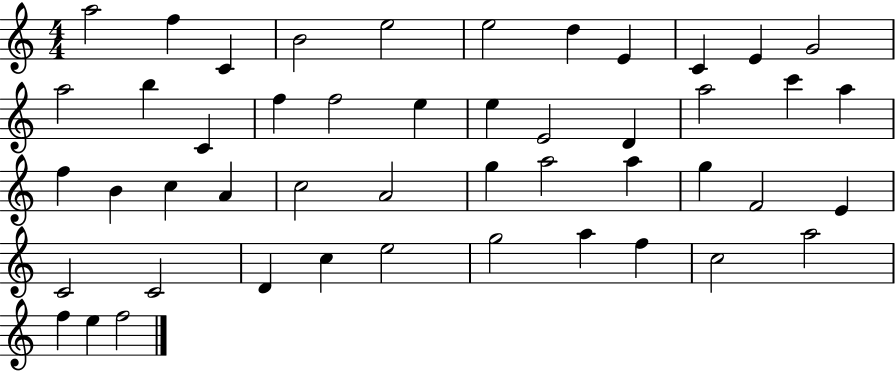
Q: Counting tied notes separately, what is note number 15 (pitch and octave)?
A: F5